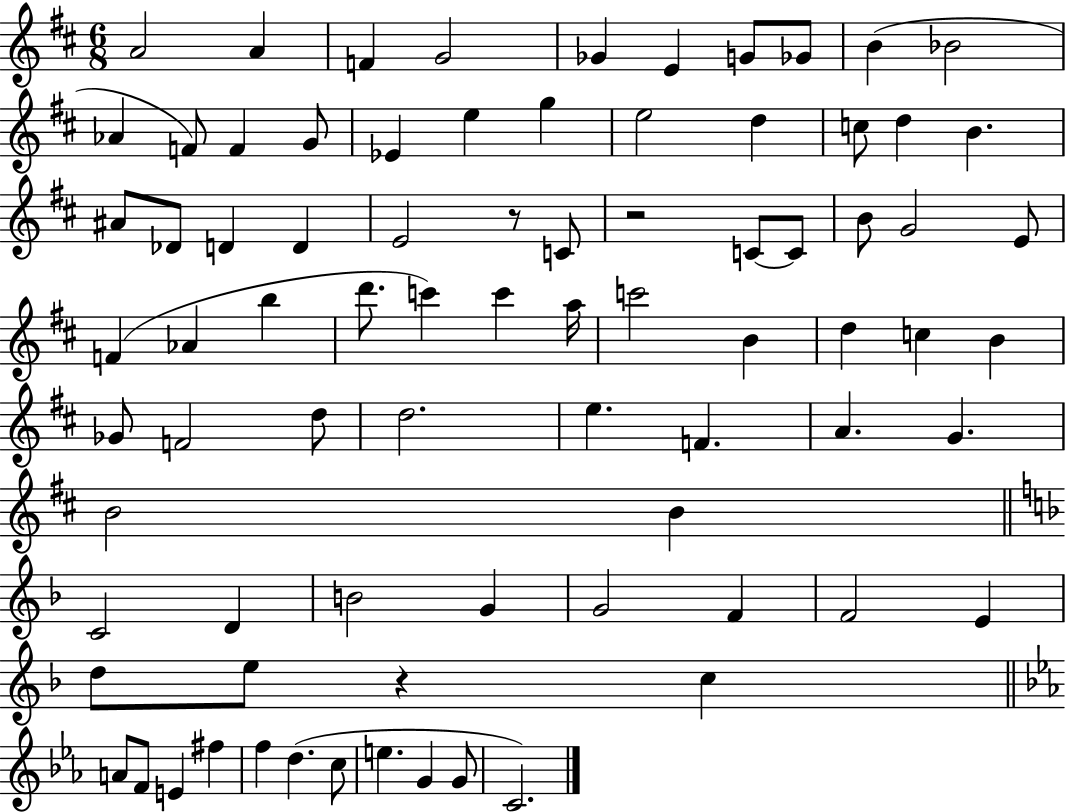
A4/h A4/q F4/q G4/h Gb4/q E4/q G4/e Gb4/e B4/q Bb4/h Ab4/q F4/e F4/q G4/e Eb4/q E5/q G5/q E5/h D5/q C5/e D5/q B4/q. A#4/e Db4/e D4/q D4/q E4/h R/e C4/e R/h C4/e C4/e B4/e G4/h E4/e F4/q Ab4/q B5/q D6/e. C6/q C6/q A5/s C6/h B4/q D5/q C5/q B4/q Gb4/e F4/h D5/e D5/h. E5/q. F4/q. A4/q. G4/q. B4/h B4/q C4/h D4/q B4/h G4/q G4/h F4/q F4/h E4/q D5/e E5/e R/q C5/q A4/e F4/e E4/q F#5/q F5/q D5/q. C5/e E5/q. G4/q G4/e C4/h.